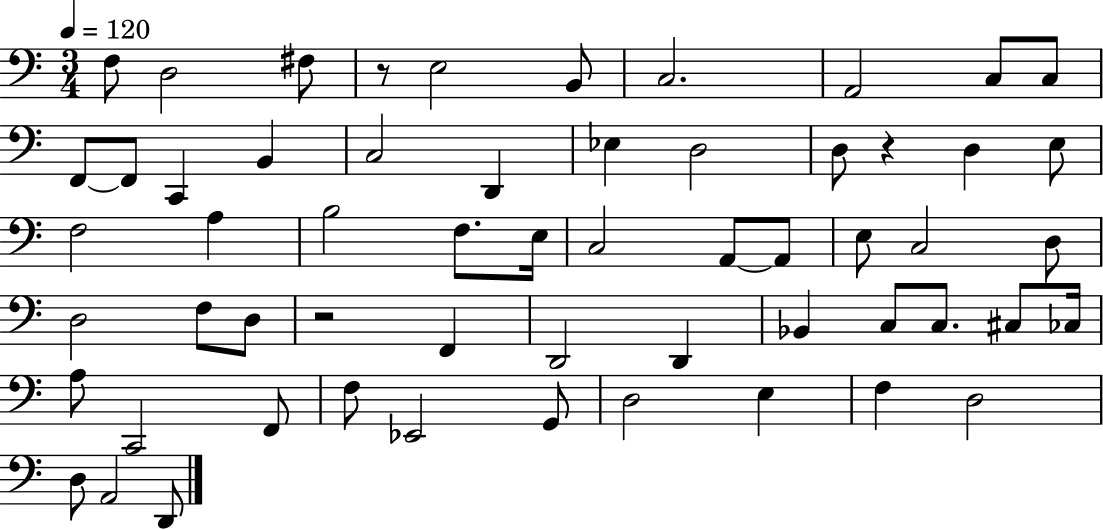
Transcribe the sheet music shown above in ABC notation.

X:1
T:
M:3/4
L:1/8
Q:1/4=120
K:C clef=bass
F, D,4 ^F, | z E,4 B,, | C,6 | A,,4 C, C, |
F,,- F,, C,,2 B,,2 | C,4 D,,2 | _E,2 D,4 | D, z2 D,2 E, |
F,4 A,2 | B,4 F,3/2 E,/2 | C,4 A,,- A,, | E, C,4 D, |
D,4 F, D, | z4 F,,2 | D,,4 D,,2 | _B,,2 C, C,3/2 ^C, _C,/2 |
A, C,,4 F,, | F, _E,,4 G,, | D,4 E,2 | F,2 D,4 |
D, A,,4 D,, |]